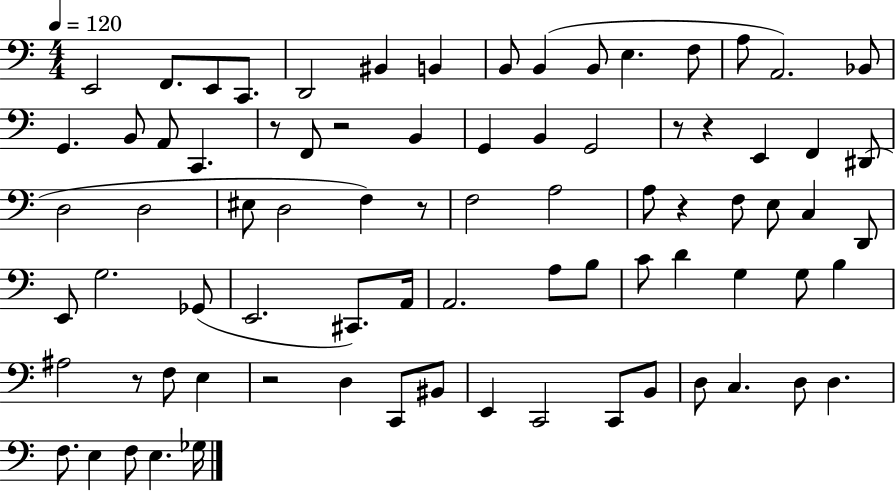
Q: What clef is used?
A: bass